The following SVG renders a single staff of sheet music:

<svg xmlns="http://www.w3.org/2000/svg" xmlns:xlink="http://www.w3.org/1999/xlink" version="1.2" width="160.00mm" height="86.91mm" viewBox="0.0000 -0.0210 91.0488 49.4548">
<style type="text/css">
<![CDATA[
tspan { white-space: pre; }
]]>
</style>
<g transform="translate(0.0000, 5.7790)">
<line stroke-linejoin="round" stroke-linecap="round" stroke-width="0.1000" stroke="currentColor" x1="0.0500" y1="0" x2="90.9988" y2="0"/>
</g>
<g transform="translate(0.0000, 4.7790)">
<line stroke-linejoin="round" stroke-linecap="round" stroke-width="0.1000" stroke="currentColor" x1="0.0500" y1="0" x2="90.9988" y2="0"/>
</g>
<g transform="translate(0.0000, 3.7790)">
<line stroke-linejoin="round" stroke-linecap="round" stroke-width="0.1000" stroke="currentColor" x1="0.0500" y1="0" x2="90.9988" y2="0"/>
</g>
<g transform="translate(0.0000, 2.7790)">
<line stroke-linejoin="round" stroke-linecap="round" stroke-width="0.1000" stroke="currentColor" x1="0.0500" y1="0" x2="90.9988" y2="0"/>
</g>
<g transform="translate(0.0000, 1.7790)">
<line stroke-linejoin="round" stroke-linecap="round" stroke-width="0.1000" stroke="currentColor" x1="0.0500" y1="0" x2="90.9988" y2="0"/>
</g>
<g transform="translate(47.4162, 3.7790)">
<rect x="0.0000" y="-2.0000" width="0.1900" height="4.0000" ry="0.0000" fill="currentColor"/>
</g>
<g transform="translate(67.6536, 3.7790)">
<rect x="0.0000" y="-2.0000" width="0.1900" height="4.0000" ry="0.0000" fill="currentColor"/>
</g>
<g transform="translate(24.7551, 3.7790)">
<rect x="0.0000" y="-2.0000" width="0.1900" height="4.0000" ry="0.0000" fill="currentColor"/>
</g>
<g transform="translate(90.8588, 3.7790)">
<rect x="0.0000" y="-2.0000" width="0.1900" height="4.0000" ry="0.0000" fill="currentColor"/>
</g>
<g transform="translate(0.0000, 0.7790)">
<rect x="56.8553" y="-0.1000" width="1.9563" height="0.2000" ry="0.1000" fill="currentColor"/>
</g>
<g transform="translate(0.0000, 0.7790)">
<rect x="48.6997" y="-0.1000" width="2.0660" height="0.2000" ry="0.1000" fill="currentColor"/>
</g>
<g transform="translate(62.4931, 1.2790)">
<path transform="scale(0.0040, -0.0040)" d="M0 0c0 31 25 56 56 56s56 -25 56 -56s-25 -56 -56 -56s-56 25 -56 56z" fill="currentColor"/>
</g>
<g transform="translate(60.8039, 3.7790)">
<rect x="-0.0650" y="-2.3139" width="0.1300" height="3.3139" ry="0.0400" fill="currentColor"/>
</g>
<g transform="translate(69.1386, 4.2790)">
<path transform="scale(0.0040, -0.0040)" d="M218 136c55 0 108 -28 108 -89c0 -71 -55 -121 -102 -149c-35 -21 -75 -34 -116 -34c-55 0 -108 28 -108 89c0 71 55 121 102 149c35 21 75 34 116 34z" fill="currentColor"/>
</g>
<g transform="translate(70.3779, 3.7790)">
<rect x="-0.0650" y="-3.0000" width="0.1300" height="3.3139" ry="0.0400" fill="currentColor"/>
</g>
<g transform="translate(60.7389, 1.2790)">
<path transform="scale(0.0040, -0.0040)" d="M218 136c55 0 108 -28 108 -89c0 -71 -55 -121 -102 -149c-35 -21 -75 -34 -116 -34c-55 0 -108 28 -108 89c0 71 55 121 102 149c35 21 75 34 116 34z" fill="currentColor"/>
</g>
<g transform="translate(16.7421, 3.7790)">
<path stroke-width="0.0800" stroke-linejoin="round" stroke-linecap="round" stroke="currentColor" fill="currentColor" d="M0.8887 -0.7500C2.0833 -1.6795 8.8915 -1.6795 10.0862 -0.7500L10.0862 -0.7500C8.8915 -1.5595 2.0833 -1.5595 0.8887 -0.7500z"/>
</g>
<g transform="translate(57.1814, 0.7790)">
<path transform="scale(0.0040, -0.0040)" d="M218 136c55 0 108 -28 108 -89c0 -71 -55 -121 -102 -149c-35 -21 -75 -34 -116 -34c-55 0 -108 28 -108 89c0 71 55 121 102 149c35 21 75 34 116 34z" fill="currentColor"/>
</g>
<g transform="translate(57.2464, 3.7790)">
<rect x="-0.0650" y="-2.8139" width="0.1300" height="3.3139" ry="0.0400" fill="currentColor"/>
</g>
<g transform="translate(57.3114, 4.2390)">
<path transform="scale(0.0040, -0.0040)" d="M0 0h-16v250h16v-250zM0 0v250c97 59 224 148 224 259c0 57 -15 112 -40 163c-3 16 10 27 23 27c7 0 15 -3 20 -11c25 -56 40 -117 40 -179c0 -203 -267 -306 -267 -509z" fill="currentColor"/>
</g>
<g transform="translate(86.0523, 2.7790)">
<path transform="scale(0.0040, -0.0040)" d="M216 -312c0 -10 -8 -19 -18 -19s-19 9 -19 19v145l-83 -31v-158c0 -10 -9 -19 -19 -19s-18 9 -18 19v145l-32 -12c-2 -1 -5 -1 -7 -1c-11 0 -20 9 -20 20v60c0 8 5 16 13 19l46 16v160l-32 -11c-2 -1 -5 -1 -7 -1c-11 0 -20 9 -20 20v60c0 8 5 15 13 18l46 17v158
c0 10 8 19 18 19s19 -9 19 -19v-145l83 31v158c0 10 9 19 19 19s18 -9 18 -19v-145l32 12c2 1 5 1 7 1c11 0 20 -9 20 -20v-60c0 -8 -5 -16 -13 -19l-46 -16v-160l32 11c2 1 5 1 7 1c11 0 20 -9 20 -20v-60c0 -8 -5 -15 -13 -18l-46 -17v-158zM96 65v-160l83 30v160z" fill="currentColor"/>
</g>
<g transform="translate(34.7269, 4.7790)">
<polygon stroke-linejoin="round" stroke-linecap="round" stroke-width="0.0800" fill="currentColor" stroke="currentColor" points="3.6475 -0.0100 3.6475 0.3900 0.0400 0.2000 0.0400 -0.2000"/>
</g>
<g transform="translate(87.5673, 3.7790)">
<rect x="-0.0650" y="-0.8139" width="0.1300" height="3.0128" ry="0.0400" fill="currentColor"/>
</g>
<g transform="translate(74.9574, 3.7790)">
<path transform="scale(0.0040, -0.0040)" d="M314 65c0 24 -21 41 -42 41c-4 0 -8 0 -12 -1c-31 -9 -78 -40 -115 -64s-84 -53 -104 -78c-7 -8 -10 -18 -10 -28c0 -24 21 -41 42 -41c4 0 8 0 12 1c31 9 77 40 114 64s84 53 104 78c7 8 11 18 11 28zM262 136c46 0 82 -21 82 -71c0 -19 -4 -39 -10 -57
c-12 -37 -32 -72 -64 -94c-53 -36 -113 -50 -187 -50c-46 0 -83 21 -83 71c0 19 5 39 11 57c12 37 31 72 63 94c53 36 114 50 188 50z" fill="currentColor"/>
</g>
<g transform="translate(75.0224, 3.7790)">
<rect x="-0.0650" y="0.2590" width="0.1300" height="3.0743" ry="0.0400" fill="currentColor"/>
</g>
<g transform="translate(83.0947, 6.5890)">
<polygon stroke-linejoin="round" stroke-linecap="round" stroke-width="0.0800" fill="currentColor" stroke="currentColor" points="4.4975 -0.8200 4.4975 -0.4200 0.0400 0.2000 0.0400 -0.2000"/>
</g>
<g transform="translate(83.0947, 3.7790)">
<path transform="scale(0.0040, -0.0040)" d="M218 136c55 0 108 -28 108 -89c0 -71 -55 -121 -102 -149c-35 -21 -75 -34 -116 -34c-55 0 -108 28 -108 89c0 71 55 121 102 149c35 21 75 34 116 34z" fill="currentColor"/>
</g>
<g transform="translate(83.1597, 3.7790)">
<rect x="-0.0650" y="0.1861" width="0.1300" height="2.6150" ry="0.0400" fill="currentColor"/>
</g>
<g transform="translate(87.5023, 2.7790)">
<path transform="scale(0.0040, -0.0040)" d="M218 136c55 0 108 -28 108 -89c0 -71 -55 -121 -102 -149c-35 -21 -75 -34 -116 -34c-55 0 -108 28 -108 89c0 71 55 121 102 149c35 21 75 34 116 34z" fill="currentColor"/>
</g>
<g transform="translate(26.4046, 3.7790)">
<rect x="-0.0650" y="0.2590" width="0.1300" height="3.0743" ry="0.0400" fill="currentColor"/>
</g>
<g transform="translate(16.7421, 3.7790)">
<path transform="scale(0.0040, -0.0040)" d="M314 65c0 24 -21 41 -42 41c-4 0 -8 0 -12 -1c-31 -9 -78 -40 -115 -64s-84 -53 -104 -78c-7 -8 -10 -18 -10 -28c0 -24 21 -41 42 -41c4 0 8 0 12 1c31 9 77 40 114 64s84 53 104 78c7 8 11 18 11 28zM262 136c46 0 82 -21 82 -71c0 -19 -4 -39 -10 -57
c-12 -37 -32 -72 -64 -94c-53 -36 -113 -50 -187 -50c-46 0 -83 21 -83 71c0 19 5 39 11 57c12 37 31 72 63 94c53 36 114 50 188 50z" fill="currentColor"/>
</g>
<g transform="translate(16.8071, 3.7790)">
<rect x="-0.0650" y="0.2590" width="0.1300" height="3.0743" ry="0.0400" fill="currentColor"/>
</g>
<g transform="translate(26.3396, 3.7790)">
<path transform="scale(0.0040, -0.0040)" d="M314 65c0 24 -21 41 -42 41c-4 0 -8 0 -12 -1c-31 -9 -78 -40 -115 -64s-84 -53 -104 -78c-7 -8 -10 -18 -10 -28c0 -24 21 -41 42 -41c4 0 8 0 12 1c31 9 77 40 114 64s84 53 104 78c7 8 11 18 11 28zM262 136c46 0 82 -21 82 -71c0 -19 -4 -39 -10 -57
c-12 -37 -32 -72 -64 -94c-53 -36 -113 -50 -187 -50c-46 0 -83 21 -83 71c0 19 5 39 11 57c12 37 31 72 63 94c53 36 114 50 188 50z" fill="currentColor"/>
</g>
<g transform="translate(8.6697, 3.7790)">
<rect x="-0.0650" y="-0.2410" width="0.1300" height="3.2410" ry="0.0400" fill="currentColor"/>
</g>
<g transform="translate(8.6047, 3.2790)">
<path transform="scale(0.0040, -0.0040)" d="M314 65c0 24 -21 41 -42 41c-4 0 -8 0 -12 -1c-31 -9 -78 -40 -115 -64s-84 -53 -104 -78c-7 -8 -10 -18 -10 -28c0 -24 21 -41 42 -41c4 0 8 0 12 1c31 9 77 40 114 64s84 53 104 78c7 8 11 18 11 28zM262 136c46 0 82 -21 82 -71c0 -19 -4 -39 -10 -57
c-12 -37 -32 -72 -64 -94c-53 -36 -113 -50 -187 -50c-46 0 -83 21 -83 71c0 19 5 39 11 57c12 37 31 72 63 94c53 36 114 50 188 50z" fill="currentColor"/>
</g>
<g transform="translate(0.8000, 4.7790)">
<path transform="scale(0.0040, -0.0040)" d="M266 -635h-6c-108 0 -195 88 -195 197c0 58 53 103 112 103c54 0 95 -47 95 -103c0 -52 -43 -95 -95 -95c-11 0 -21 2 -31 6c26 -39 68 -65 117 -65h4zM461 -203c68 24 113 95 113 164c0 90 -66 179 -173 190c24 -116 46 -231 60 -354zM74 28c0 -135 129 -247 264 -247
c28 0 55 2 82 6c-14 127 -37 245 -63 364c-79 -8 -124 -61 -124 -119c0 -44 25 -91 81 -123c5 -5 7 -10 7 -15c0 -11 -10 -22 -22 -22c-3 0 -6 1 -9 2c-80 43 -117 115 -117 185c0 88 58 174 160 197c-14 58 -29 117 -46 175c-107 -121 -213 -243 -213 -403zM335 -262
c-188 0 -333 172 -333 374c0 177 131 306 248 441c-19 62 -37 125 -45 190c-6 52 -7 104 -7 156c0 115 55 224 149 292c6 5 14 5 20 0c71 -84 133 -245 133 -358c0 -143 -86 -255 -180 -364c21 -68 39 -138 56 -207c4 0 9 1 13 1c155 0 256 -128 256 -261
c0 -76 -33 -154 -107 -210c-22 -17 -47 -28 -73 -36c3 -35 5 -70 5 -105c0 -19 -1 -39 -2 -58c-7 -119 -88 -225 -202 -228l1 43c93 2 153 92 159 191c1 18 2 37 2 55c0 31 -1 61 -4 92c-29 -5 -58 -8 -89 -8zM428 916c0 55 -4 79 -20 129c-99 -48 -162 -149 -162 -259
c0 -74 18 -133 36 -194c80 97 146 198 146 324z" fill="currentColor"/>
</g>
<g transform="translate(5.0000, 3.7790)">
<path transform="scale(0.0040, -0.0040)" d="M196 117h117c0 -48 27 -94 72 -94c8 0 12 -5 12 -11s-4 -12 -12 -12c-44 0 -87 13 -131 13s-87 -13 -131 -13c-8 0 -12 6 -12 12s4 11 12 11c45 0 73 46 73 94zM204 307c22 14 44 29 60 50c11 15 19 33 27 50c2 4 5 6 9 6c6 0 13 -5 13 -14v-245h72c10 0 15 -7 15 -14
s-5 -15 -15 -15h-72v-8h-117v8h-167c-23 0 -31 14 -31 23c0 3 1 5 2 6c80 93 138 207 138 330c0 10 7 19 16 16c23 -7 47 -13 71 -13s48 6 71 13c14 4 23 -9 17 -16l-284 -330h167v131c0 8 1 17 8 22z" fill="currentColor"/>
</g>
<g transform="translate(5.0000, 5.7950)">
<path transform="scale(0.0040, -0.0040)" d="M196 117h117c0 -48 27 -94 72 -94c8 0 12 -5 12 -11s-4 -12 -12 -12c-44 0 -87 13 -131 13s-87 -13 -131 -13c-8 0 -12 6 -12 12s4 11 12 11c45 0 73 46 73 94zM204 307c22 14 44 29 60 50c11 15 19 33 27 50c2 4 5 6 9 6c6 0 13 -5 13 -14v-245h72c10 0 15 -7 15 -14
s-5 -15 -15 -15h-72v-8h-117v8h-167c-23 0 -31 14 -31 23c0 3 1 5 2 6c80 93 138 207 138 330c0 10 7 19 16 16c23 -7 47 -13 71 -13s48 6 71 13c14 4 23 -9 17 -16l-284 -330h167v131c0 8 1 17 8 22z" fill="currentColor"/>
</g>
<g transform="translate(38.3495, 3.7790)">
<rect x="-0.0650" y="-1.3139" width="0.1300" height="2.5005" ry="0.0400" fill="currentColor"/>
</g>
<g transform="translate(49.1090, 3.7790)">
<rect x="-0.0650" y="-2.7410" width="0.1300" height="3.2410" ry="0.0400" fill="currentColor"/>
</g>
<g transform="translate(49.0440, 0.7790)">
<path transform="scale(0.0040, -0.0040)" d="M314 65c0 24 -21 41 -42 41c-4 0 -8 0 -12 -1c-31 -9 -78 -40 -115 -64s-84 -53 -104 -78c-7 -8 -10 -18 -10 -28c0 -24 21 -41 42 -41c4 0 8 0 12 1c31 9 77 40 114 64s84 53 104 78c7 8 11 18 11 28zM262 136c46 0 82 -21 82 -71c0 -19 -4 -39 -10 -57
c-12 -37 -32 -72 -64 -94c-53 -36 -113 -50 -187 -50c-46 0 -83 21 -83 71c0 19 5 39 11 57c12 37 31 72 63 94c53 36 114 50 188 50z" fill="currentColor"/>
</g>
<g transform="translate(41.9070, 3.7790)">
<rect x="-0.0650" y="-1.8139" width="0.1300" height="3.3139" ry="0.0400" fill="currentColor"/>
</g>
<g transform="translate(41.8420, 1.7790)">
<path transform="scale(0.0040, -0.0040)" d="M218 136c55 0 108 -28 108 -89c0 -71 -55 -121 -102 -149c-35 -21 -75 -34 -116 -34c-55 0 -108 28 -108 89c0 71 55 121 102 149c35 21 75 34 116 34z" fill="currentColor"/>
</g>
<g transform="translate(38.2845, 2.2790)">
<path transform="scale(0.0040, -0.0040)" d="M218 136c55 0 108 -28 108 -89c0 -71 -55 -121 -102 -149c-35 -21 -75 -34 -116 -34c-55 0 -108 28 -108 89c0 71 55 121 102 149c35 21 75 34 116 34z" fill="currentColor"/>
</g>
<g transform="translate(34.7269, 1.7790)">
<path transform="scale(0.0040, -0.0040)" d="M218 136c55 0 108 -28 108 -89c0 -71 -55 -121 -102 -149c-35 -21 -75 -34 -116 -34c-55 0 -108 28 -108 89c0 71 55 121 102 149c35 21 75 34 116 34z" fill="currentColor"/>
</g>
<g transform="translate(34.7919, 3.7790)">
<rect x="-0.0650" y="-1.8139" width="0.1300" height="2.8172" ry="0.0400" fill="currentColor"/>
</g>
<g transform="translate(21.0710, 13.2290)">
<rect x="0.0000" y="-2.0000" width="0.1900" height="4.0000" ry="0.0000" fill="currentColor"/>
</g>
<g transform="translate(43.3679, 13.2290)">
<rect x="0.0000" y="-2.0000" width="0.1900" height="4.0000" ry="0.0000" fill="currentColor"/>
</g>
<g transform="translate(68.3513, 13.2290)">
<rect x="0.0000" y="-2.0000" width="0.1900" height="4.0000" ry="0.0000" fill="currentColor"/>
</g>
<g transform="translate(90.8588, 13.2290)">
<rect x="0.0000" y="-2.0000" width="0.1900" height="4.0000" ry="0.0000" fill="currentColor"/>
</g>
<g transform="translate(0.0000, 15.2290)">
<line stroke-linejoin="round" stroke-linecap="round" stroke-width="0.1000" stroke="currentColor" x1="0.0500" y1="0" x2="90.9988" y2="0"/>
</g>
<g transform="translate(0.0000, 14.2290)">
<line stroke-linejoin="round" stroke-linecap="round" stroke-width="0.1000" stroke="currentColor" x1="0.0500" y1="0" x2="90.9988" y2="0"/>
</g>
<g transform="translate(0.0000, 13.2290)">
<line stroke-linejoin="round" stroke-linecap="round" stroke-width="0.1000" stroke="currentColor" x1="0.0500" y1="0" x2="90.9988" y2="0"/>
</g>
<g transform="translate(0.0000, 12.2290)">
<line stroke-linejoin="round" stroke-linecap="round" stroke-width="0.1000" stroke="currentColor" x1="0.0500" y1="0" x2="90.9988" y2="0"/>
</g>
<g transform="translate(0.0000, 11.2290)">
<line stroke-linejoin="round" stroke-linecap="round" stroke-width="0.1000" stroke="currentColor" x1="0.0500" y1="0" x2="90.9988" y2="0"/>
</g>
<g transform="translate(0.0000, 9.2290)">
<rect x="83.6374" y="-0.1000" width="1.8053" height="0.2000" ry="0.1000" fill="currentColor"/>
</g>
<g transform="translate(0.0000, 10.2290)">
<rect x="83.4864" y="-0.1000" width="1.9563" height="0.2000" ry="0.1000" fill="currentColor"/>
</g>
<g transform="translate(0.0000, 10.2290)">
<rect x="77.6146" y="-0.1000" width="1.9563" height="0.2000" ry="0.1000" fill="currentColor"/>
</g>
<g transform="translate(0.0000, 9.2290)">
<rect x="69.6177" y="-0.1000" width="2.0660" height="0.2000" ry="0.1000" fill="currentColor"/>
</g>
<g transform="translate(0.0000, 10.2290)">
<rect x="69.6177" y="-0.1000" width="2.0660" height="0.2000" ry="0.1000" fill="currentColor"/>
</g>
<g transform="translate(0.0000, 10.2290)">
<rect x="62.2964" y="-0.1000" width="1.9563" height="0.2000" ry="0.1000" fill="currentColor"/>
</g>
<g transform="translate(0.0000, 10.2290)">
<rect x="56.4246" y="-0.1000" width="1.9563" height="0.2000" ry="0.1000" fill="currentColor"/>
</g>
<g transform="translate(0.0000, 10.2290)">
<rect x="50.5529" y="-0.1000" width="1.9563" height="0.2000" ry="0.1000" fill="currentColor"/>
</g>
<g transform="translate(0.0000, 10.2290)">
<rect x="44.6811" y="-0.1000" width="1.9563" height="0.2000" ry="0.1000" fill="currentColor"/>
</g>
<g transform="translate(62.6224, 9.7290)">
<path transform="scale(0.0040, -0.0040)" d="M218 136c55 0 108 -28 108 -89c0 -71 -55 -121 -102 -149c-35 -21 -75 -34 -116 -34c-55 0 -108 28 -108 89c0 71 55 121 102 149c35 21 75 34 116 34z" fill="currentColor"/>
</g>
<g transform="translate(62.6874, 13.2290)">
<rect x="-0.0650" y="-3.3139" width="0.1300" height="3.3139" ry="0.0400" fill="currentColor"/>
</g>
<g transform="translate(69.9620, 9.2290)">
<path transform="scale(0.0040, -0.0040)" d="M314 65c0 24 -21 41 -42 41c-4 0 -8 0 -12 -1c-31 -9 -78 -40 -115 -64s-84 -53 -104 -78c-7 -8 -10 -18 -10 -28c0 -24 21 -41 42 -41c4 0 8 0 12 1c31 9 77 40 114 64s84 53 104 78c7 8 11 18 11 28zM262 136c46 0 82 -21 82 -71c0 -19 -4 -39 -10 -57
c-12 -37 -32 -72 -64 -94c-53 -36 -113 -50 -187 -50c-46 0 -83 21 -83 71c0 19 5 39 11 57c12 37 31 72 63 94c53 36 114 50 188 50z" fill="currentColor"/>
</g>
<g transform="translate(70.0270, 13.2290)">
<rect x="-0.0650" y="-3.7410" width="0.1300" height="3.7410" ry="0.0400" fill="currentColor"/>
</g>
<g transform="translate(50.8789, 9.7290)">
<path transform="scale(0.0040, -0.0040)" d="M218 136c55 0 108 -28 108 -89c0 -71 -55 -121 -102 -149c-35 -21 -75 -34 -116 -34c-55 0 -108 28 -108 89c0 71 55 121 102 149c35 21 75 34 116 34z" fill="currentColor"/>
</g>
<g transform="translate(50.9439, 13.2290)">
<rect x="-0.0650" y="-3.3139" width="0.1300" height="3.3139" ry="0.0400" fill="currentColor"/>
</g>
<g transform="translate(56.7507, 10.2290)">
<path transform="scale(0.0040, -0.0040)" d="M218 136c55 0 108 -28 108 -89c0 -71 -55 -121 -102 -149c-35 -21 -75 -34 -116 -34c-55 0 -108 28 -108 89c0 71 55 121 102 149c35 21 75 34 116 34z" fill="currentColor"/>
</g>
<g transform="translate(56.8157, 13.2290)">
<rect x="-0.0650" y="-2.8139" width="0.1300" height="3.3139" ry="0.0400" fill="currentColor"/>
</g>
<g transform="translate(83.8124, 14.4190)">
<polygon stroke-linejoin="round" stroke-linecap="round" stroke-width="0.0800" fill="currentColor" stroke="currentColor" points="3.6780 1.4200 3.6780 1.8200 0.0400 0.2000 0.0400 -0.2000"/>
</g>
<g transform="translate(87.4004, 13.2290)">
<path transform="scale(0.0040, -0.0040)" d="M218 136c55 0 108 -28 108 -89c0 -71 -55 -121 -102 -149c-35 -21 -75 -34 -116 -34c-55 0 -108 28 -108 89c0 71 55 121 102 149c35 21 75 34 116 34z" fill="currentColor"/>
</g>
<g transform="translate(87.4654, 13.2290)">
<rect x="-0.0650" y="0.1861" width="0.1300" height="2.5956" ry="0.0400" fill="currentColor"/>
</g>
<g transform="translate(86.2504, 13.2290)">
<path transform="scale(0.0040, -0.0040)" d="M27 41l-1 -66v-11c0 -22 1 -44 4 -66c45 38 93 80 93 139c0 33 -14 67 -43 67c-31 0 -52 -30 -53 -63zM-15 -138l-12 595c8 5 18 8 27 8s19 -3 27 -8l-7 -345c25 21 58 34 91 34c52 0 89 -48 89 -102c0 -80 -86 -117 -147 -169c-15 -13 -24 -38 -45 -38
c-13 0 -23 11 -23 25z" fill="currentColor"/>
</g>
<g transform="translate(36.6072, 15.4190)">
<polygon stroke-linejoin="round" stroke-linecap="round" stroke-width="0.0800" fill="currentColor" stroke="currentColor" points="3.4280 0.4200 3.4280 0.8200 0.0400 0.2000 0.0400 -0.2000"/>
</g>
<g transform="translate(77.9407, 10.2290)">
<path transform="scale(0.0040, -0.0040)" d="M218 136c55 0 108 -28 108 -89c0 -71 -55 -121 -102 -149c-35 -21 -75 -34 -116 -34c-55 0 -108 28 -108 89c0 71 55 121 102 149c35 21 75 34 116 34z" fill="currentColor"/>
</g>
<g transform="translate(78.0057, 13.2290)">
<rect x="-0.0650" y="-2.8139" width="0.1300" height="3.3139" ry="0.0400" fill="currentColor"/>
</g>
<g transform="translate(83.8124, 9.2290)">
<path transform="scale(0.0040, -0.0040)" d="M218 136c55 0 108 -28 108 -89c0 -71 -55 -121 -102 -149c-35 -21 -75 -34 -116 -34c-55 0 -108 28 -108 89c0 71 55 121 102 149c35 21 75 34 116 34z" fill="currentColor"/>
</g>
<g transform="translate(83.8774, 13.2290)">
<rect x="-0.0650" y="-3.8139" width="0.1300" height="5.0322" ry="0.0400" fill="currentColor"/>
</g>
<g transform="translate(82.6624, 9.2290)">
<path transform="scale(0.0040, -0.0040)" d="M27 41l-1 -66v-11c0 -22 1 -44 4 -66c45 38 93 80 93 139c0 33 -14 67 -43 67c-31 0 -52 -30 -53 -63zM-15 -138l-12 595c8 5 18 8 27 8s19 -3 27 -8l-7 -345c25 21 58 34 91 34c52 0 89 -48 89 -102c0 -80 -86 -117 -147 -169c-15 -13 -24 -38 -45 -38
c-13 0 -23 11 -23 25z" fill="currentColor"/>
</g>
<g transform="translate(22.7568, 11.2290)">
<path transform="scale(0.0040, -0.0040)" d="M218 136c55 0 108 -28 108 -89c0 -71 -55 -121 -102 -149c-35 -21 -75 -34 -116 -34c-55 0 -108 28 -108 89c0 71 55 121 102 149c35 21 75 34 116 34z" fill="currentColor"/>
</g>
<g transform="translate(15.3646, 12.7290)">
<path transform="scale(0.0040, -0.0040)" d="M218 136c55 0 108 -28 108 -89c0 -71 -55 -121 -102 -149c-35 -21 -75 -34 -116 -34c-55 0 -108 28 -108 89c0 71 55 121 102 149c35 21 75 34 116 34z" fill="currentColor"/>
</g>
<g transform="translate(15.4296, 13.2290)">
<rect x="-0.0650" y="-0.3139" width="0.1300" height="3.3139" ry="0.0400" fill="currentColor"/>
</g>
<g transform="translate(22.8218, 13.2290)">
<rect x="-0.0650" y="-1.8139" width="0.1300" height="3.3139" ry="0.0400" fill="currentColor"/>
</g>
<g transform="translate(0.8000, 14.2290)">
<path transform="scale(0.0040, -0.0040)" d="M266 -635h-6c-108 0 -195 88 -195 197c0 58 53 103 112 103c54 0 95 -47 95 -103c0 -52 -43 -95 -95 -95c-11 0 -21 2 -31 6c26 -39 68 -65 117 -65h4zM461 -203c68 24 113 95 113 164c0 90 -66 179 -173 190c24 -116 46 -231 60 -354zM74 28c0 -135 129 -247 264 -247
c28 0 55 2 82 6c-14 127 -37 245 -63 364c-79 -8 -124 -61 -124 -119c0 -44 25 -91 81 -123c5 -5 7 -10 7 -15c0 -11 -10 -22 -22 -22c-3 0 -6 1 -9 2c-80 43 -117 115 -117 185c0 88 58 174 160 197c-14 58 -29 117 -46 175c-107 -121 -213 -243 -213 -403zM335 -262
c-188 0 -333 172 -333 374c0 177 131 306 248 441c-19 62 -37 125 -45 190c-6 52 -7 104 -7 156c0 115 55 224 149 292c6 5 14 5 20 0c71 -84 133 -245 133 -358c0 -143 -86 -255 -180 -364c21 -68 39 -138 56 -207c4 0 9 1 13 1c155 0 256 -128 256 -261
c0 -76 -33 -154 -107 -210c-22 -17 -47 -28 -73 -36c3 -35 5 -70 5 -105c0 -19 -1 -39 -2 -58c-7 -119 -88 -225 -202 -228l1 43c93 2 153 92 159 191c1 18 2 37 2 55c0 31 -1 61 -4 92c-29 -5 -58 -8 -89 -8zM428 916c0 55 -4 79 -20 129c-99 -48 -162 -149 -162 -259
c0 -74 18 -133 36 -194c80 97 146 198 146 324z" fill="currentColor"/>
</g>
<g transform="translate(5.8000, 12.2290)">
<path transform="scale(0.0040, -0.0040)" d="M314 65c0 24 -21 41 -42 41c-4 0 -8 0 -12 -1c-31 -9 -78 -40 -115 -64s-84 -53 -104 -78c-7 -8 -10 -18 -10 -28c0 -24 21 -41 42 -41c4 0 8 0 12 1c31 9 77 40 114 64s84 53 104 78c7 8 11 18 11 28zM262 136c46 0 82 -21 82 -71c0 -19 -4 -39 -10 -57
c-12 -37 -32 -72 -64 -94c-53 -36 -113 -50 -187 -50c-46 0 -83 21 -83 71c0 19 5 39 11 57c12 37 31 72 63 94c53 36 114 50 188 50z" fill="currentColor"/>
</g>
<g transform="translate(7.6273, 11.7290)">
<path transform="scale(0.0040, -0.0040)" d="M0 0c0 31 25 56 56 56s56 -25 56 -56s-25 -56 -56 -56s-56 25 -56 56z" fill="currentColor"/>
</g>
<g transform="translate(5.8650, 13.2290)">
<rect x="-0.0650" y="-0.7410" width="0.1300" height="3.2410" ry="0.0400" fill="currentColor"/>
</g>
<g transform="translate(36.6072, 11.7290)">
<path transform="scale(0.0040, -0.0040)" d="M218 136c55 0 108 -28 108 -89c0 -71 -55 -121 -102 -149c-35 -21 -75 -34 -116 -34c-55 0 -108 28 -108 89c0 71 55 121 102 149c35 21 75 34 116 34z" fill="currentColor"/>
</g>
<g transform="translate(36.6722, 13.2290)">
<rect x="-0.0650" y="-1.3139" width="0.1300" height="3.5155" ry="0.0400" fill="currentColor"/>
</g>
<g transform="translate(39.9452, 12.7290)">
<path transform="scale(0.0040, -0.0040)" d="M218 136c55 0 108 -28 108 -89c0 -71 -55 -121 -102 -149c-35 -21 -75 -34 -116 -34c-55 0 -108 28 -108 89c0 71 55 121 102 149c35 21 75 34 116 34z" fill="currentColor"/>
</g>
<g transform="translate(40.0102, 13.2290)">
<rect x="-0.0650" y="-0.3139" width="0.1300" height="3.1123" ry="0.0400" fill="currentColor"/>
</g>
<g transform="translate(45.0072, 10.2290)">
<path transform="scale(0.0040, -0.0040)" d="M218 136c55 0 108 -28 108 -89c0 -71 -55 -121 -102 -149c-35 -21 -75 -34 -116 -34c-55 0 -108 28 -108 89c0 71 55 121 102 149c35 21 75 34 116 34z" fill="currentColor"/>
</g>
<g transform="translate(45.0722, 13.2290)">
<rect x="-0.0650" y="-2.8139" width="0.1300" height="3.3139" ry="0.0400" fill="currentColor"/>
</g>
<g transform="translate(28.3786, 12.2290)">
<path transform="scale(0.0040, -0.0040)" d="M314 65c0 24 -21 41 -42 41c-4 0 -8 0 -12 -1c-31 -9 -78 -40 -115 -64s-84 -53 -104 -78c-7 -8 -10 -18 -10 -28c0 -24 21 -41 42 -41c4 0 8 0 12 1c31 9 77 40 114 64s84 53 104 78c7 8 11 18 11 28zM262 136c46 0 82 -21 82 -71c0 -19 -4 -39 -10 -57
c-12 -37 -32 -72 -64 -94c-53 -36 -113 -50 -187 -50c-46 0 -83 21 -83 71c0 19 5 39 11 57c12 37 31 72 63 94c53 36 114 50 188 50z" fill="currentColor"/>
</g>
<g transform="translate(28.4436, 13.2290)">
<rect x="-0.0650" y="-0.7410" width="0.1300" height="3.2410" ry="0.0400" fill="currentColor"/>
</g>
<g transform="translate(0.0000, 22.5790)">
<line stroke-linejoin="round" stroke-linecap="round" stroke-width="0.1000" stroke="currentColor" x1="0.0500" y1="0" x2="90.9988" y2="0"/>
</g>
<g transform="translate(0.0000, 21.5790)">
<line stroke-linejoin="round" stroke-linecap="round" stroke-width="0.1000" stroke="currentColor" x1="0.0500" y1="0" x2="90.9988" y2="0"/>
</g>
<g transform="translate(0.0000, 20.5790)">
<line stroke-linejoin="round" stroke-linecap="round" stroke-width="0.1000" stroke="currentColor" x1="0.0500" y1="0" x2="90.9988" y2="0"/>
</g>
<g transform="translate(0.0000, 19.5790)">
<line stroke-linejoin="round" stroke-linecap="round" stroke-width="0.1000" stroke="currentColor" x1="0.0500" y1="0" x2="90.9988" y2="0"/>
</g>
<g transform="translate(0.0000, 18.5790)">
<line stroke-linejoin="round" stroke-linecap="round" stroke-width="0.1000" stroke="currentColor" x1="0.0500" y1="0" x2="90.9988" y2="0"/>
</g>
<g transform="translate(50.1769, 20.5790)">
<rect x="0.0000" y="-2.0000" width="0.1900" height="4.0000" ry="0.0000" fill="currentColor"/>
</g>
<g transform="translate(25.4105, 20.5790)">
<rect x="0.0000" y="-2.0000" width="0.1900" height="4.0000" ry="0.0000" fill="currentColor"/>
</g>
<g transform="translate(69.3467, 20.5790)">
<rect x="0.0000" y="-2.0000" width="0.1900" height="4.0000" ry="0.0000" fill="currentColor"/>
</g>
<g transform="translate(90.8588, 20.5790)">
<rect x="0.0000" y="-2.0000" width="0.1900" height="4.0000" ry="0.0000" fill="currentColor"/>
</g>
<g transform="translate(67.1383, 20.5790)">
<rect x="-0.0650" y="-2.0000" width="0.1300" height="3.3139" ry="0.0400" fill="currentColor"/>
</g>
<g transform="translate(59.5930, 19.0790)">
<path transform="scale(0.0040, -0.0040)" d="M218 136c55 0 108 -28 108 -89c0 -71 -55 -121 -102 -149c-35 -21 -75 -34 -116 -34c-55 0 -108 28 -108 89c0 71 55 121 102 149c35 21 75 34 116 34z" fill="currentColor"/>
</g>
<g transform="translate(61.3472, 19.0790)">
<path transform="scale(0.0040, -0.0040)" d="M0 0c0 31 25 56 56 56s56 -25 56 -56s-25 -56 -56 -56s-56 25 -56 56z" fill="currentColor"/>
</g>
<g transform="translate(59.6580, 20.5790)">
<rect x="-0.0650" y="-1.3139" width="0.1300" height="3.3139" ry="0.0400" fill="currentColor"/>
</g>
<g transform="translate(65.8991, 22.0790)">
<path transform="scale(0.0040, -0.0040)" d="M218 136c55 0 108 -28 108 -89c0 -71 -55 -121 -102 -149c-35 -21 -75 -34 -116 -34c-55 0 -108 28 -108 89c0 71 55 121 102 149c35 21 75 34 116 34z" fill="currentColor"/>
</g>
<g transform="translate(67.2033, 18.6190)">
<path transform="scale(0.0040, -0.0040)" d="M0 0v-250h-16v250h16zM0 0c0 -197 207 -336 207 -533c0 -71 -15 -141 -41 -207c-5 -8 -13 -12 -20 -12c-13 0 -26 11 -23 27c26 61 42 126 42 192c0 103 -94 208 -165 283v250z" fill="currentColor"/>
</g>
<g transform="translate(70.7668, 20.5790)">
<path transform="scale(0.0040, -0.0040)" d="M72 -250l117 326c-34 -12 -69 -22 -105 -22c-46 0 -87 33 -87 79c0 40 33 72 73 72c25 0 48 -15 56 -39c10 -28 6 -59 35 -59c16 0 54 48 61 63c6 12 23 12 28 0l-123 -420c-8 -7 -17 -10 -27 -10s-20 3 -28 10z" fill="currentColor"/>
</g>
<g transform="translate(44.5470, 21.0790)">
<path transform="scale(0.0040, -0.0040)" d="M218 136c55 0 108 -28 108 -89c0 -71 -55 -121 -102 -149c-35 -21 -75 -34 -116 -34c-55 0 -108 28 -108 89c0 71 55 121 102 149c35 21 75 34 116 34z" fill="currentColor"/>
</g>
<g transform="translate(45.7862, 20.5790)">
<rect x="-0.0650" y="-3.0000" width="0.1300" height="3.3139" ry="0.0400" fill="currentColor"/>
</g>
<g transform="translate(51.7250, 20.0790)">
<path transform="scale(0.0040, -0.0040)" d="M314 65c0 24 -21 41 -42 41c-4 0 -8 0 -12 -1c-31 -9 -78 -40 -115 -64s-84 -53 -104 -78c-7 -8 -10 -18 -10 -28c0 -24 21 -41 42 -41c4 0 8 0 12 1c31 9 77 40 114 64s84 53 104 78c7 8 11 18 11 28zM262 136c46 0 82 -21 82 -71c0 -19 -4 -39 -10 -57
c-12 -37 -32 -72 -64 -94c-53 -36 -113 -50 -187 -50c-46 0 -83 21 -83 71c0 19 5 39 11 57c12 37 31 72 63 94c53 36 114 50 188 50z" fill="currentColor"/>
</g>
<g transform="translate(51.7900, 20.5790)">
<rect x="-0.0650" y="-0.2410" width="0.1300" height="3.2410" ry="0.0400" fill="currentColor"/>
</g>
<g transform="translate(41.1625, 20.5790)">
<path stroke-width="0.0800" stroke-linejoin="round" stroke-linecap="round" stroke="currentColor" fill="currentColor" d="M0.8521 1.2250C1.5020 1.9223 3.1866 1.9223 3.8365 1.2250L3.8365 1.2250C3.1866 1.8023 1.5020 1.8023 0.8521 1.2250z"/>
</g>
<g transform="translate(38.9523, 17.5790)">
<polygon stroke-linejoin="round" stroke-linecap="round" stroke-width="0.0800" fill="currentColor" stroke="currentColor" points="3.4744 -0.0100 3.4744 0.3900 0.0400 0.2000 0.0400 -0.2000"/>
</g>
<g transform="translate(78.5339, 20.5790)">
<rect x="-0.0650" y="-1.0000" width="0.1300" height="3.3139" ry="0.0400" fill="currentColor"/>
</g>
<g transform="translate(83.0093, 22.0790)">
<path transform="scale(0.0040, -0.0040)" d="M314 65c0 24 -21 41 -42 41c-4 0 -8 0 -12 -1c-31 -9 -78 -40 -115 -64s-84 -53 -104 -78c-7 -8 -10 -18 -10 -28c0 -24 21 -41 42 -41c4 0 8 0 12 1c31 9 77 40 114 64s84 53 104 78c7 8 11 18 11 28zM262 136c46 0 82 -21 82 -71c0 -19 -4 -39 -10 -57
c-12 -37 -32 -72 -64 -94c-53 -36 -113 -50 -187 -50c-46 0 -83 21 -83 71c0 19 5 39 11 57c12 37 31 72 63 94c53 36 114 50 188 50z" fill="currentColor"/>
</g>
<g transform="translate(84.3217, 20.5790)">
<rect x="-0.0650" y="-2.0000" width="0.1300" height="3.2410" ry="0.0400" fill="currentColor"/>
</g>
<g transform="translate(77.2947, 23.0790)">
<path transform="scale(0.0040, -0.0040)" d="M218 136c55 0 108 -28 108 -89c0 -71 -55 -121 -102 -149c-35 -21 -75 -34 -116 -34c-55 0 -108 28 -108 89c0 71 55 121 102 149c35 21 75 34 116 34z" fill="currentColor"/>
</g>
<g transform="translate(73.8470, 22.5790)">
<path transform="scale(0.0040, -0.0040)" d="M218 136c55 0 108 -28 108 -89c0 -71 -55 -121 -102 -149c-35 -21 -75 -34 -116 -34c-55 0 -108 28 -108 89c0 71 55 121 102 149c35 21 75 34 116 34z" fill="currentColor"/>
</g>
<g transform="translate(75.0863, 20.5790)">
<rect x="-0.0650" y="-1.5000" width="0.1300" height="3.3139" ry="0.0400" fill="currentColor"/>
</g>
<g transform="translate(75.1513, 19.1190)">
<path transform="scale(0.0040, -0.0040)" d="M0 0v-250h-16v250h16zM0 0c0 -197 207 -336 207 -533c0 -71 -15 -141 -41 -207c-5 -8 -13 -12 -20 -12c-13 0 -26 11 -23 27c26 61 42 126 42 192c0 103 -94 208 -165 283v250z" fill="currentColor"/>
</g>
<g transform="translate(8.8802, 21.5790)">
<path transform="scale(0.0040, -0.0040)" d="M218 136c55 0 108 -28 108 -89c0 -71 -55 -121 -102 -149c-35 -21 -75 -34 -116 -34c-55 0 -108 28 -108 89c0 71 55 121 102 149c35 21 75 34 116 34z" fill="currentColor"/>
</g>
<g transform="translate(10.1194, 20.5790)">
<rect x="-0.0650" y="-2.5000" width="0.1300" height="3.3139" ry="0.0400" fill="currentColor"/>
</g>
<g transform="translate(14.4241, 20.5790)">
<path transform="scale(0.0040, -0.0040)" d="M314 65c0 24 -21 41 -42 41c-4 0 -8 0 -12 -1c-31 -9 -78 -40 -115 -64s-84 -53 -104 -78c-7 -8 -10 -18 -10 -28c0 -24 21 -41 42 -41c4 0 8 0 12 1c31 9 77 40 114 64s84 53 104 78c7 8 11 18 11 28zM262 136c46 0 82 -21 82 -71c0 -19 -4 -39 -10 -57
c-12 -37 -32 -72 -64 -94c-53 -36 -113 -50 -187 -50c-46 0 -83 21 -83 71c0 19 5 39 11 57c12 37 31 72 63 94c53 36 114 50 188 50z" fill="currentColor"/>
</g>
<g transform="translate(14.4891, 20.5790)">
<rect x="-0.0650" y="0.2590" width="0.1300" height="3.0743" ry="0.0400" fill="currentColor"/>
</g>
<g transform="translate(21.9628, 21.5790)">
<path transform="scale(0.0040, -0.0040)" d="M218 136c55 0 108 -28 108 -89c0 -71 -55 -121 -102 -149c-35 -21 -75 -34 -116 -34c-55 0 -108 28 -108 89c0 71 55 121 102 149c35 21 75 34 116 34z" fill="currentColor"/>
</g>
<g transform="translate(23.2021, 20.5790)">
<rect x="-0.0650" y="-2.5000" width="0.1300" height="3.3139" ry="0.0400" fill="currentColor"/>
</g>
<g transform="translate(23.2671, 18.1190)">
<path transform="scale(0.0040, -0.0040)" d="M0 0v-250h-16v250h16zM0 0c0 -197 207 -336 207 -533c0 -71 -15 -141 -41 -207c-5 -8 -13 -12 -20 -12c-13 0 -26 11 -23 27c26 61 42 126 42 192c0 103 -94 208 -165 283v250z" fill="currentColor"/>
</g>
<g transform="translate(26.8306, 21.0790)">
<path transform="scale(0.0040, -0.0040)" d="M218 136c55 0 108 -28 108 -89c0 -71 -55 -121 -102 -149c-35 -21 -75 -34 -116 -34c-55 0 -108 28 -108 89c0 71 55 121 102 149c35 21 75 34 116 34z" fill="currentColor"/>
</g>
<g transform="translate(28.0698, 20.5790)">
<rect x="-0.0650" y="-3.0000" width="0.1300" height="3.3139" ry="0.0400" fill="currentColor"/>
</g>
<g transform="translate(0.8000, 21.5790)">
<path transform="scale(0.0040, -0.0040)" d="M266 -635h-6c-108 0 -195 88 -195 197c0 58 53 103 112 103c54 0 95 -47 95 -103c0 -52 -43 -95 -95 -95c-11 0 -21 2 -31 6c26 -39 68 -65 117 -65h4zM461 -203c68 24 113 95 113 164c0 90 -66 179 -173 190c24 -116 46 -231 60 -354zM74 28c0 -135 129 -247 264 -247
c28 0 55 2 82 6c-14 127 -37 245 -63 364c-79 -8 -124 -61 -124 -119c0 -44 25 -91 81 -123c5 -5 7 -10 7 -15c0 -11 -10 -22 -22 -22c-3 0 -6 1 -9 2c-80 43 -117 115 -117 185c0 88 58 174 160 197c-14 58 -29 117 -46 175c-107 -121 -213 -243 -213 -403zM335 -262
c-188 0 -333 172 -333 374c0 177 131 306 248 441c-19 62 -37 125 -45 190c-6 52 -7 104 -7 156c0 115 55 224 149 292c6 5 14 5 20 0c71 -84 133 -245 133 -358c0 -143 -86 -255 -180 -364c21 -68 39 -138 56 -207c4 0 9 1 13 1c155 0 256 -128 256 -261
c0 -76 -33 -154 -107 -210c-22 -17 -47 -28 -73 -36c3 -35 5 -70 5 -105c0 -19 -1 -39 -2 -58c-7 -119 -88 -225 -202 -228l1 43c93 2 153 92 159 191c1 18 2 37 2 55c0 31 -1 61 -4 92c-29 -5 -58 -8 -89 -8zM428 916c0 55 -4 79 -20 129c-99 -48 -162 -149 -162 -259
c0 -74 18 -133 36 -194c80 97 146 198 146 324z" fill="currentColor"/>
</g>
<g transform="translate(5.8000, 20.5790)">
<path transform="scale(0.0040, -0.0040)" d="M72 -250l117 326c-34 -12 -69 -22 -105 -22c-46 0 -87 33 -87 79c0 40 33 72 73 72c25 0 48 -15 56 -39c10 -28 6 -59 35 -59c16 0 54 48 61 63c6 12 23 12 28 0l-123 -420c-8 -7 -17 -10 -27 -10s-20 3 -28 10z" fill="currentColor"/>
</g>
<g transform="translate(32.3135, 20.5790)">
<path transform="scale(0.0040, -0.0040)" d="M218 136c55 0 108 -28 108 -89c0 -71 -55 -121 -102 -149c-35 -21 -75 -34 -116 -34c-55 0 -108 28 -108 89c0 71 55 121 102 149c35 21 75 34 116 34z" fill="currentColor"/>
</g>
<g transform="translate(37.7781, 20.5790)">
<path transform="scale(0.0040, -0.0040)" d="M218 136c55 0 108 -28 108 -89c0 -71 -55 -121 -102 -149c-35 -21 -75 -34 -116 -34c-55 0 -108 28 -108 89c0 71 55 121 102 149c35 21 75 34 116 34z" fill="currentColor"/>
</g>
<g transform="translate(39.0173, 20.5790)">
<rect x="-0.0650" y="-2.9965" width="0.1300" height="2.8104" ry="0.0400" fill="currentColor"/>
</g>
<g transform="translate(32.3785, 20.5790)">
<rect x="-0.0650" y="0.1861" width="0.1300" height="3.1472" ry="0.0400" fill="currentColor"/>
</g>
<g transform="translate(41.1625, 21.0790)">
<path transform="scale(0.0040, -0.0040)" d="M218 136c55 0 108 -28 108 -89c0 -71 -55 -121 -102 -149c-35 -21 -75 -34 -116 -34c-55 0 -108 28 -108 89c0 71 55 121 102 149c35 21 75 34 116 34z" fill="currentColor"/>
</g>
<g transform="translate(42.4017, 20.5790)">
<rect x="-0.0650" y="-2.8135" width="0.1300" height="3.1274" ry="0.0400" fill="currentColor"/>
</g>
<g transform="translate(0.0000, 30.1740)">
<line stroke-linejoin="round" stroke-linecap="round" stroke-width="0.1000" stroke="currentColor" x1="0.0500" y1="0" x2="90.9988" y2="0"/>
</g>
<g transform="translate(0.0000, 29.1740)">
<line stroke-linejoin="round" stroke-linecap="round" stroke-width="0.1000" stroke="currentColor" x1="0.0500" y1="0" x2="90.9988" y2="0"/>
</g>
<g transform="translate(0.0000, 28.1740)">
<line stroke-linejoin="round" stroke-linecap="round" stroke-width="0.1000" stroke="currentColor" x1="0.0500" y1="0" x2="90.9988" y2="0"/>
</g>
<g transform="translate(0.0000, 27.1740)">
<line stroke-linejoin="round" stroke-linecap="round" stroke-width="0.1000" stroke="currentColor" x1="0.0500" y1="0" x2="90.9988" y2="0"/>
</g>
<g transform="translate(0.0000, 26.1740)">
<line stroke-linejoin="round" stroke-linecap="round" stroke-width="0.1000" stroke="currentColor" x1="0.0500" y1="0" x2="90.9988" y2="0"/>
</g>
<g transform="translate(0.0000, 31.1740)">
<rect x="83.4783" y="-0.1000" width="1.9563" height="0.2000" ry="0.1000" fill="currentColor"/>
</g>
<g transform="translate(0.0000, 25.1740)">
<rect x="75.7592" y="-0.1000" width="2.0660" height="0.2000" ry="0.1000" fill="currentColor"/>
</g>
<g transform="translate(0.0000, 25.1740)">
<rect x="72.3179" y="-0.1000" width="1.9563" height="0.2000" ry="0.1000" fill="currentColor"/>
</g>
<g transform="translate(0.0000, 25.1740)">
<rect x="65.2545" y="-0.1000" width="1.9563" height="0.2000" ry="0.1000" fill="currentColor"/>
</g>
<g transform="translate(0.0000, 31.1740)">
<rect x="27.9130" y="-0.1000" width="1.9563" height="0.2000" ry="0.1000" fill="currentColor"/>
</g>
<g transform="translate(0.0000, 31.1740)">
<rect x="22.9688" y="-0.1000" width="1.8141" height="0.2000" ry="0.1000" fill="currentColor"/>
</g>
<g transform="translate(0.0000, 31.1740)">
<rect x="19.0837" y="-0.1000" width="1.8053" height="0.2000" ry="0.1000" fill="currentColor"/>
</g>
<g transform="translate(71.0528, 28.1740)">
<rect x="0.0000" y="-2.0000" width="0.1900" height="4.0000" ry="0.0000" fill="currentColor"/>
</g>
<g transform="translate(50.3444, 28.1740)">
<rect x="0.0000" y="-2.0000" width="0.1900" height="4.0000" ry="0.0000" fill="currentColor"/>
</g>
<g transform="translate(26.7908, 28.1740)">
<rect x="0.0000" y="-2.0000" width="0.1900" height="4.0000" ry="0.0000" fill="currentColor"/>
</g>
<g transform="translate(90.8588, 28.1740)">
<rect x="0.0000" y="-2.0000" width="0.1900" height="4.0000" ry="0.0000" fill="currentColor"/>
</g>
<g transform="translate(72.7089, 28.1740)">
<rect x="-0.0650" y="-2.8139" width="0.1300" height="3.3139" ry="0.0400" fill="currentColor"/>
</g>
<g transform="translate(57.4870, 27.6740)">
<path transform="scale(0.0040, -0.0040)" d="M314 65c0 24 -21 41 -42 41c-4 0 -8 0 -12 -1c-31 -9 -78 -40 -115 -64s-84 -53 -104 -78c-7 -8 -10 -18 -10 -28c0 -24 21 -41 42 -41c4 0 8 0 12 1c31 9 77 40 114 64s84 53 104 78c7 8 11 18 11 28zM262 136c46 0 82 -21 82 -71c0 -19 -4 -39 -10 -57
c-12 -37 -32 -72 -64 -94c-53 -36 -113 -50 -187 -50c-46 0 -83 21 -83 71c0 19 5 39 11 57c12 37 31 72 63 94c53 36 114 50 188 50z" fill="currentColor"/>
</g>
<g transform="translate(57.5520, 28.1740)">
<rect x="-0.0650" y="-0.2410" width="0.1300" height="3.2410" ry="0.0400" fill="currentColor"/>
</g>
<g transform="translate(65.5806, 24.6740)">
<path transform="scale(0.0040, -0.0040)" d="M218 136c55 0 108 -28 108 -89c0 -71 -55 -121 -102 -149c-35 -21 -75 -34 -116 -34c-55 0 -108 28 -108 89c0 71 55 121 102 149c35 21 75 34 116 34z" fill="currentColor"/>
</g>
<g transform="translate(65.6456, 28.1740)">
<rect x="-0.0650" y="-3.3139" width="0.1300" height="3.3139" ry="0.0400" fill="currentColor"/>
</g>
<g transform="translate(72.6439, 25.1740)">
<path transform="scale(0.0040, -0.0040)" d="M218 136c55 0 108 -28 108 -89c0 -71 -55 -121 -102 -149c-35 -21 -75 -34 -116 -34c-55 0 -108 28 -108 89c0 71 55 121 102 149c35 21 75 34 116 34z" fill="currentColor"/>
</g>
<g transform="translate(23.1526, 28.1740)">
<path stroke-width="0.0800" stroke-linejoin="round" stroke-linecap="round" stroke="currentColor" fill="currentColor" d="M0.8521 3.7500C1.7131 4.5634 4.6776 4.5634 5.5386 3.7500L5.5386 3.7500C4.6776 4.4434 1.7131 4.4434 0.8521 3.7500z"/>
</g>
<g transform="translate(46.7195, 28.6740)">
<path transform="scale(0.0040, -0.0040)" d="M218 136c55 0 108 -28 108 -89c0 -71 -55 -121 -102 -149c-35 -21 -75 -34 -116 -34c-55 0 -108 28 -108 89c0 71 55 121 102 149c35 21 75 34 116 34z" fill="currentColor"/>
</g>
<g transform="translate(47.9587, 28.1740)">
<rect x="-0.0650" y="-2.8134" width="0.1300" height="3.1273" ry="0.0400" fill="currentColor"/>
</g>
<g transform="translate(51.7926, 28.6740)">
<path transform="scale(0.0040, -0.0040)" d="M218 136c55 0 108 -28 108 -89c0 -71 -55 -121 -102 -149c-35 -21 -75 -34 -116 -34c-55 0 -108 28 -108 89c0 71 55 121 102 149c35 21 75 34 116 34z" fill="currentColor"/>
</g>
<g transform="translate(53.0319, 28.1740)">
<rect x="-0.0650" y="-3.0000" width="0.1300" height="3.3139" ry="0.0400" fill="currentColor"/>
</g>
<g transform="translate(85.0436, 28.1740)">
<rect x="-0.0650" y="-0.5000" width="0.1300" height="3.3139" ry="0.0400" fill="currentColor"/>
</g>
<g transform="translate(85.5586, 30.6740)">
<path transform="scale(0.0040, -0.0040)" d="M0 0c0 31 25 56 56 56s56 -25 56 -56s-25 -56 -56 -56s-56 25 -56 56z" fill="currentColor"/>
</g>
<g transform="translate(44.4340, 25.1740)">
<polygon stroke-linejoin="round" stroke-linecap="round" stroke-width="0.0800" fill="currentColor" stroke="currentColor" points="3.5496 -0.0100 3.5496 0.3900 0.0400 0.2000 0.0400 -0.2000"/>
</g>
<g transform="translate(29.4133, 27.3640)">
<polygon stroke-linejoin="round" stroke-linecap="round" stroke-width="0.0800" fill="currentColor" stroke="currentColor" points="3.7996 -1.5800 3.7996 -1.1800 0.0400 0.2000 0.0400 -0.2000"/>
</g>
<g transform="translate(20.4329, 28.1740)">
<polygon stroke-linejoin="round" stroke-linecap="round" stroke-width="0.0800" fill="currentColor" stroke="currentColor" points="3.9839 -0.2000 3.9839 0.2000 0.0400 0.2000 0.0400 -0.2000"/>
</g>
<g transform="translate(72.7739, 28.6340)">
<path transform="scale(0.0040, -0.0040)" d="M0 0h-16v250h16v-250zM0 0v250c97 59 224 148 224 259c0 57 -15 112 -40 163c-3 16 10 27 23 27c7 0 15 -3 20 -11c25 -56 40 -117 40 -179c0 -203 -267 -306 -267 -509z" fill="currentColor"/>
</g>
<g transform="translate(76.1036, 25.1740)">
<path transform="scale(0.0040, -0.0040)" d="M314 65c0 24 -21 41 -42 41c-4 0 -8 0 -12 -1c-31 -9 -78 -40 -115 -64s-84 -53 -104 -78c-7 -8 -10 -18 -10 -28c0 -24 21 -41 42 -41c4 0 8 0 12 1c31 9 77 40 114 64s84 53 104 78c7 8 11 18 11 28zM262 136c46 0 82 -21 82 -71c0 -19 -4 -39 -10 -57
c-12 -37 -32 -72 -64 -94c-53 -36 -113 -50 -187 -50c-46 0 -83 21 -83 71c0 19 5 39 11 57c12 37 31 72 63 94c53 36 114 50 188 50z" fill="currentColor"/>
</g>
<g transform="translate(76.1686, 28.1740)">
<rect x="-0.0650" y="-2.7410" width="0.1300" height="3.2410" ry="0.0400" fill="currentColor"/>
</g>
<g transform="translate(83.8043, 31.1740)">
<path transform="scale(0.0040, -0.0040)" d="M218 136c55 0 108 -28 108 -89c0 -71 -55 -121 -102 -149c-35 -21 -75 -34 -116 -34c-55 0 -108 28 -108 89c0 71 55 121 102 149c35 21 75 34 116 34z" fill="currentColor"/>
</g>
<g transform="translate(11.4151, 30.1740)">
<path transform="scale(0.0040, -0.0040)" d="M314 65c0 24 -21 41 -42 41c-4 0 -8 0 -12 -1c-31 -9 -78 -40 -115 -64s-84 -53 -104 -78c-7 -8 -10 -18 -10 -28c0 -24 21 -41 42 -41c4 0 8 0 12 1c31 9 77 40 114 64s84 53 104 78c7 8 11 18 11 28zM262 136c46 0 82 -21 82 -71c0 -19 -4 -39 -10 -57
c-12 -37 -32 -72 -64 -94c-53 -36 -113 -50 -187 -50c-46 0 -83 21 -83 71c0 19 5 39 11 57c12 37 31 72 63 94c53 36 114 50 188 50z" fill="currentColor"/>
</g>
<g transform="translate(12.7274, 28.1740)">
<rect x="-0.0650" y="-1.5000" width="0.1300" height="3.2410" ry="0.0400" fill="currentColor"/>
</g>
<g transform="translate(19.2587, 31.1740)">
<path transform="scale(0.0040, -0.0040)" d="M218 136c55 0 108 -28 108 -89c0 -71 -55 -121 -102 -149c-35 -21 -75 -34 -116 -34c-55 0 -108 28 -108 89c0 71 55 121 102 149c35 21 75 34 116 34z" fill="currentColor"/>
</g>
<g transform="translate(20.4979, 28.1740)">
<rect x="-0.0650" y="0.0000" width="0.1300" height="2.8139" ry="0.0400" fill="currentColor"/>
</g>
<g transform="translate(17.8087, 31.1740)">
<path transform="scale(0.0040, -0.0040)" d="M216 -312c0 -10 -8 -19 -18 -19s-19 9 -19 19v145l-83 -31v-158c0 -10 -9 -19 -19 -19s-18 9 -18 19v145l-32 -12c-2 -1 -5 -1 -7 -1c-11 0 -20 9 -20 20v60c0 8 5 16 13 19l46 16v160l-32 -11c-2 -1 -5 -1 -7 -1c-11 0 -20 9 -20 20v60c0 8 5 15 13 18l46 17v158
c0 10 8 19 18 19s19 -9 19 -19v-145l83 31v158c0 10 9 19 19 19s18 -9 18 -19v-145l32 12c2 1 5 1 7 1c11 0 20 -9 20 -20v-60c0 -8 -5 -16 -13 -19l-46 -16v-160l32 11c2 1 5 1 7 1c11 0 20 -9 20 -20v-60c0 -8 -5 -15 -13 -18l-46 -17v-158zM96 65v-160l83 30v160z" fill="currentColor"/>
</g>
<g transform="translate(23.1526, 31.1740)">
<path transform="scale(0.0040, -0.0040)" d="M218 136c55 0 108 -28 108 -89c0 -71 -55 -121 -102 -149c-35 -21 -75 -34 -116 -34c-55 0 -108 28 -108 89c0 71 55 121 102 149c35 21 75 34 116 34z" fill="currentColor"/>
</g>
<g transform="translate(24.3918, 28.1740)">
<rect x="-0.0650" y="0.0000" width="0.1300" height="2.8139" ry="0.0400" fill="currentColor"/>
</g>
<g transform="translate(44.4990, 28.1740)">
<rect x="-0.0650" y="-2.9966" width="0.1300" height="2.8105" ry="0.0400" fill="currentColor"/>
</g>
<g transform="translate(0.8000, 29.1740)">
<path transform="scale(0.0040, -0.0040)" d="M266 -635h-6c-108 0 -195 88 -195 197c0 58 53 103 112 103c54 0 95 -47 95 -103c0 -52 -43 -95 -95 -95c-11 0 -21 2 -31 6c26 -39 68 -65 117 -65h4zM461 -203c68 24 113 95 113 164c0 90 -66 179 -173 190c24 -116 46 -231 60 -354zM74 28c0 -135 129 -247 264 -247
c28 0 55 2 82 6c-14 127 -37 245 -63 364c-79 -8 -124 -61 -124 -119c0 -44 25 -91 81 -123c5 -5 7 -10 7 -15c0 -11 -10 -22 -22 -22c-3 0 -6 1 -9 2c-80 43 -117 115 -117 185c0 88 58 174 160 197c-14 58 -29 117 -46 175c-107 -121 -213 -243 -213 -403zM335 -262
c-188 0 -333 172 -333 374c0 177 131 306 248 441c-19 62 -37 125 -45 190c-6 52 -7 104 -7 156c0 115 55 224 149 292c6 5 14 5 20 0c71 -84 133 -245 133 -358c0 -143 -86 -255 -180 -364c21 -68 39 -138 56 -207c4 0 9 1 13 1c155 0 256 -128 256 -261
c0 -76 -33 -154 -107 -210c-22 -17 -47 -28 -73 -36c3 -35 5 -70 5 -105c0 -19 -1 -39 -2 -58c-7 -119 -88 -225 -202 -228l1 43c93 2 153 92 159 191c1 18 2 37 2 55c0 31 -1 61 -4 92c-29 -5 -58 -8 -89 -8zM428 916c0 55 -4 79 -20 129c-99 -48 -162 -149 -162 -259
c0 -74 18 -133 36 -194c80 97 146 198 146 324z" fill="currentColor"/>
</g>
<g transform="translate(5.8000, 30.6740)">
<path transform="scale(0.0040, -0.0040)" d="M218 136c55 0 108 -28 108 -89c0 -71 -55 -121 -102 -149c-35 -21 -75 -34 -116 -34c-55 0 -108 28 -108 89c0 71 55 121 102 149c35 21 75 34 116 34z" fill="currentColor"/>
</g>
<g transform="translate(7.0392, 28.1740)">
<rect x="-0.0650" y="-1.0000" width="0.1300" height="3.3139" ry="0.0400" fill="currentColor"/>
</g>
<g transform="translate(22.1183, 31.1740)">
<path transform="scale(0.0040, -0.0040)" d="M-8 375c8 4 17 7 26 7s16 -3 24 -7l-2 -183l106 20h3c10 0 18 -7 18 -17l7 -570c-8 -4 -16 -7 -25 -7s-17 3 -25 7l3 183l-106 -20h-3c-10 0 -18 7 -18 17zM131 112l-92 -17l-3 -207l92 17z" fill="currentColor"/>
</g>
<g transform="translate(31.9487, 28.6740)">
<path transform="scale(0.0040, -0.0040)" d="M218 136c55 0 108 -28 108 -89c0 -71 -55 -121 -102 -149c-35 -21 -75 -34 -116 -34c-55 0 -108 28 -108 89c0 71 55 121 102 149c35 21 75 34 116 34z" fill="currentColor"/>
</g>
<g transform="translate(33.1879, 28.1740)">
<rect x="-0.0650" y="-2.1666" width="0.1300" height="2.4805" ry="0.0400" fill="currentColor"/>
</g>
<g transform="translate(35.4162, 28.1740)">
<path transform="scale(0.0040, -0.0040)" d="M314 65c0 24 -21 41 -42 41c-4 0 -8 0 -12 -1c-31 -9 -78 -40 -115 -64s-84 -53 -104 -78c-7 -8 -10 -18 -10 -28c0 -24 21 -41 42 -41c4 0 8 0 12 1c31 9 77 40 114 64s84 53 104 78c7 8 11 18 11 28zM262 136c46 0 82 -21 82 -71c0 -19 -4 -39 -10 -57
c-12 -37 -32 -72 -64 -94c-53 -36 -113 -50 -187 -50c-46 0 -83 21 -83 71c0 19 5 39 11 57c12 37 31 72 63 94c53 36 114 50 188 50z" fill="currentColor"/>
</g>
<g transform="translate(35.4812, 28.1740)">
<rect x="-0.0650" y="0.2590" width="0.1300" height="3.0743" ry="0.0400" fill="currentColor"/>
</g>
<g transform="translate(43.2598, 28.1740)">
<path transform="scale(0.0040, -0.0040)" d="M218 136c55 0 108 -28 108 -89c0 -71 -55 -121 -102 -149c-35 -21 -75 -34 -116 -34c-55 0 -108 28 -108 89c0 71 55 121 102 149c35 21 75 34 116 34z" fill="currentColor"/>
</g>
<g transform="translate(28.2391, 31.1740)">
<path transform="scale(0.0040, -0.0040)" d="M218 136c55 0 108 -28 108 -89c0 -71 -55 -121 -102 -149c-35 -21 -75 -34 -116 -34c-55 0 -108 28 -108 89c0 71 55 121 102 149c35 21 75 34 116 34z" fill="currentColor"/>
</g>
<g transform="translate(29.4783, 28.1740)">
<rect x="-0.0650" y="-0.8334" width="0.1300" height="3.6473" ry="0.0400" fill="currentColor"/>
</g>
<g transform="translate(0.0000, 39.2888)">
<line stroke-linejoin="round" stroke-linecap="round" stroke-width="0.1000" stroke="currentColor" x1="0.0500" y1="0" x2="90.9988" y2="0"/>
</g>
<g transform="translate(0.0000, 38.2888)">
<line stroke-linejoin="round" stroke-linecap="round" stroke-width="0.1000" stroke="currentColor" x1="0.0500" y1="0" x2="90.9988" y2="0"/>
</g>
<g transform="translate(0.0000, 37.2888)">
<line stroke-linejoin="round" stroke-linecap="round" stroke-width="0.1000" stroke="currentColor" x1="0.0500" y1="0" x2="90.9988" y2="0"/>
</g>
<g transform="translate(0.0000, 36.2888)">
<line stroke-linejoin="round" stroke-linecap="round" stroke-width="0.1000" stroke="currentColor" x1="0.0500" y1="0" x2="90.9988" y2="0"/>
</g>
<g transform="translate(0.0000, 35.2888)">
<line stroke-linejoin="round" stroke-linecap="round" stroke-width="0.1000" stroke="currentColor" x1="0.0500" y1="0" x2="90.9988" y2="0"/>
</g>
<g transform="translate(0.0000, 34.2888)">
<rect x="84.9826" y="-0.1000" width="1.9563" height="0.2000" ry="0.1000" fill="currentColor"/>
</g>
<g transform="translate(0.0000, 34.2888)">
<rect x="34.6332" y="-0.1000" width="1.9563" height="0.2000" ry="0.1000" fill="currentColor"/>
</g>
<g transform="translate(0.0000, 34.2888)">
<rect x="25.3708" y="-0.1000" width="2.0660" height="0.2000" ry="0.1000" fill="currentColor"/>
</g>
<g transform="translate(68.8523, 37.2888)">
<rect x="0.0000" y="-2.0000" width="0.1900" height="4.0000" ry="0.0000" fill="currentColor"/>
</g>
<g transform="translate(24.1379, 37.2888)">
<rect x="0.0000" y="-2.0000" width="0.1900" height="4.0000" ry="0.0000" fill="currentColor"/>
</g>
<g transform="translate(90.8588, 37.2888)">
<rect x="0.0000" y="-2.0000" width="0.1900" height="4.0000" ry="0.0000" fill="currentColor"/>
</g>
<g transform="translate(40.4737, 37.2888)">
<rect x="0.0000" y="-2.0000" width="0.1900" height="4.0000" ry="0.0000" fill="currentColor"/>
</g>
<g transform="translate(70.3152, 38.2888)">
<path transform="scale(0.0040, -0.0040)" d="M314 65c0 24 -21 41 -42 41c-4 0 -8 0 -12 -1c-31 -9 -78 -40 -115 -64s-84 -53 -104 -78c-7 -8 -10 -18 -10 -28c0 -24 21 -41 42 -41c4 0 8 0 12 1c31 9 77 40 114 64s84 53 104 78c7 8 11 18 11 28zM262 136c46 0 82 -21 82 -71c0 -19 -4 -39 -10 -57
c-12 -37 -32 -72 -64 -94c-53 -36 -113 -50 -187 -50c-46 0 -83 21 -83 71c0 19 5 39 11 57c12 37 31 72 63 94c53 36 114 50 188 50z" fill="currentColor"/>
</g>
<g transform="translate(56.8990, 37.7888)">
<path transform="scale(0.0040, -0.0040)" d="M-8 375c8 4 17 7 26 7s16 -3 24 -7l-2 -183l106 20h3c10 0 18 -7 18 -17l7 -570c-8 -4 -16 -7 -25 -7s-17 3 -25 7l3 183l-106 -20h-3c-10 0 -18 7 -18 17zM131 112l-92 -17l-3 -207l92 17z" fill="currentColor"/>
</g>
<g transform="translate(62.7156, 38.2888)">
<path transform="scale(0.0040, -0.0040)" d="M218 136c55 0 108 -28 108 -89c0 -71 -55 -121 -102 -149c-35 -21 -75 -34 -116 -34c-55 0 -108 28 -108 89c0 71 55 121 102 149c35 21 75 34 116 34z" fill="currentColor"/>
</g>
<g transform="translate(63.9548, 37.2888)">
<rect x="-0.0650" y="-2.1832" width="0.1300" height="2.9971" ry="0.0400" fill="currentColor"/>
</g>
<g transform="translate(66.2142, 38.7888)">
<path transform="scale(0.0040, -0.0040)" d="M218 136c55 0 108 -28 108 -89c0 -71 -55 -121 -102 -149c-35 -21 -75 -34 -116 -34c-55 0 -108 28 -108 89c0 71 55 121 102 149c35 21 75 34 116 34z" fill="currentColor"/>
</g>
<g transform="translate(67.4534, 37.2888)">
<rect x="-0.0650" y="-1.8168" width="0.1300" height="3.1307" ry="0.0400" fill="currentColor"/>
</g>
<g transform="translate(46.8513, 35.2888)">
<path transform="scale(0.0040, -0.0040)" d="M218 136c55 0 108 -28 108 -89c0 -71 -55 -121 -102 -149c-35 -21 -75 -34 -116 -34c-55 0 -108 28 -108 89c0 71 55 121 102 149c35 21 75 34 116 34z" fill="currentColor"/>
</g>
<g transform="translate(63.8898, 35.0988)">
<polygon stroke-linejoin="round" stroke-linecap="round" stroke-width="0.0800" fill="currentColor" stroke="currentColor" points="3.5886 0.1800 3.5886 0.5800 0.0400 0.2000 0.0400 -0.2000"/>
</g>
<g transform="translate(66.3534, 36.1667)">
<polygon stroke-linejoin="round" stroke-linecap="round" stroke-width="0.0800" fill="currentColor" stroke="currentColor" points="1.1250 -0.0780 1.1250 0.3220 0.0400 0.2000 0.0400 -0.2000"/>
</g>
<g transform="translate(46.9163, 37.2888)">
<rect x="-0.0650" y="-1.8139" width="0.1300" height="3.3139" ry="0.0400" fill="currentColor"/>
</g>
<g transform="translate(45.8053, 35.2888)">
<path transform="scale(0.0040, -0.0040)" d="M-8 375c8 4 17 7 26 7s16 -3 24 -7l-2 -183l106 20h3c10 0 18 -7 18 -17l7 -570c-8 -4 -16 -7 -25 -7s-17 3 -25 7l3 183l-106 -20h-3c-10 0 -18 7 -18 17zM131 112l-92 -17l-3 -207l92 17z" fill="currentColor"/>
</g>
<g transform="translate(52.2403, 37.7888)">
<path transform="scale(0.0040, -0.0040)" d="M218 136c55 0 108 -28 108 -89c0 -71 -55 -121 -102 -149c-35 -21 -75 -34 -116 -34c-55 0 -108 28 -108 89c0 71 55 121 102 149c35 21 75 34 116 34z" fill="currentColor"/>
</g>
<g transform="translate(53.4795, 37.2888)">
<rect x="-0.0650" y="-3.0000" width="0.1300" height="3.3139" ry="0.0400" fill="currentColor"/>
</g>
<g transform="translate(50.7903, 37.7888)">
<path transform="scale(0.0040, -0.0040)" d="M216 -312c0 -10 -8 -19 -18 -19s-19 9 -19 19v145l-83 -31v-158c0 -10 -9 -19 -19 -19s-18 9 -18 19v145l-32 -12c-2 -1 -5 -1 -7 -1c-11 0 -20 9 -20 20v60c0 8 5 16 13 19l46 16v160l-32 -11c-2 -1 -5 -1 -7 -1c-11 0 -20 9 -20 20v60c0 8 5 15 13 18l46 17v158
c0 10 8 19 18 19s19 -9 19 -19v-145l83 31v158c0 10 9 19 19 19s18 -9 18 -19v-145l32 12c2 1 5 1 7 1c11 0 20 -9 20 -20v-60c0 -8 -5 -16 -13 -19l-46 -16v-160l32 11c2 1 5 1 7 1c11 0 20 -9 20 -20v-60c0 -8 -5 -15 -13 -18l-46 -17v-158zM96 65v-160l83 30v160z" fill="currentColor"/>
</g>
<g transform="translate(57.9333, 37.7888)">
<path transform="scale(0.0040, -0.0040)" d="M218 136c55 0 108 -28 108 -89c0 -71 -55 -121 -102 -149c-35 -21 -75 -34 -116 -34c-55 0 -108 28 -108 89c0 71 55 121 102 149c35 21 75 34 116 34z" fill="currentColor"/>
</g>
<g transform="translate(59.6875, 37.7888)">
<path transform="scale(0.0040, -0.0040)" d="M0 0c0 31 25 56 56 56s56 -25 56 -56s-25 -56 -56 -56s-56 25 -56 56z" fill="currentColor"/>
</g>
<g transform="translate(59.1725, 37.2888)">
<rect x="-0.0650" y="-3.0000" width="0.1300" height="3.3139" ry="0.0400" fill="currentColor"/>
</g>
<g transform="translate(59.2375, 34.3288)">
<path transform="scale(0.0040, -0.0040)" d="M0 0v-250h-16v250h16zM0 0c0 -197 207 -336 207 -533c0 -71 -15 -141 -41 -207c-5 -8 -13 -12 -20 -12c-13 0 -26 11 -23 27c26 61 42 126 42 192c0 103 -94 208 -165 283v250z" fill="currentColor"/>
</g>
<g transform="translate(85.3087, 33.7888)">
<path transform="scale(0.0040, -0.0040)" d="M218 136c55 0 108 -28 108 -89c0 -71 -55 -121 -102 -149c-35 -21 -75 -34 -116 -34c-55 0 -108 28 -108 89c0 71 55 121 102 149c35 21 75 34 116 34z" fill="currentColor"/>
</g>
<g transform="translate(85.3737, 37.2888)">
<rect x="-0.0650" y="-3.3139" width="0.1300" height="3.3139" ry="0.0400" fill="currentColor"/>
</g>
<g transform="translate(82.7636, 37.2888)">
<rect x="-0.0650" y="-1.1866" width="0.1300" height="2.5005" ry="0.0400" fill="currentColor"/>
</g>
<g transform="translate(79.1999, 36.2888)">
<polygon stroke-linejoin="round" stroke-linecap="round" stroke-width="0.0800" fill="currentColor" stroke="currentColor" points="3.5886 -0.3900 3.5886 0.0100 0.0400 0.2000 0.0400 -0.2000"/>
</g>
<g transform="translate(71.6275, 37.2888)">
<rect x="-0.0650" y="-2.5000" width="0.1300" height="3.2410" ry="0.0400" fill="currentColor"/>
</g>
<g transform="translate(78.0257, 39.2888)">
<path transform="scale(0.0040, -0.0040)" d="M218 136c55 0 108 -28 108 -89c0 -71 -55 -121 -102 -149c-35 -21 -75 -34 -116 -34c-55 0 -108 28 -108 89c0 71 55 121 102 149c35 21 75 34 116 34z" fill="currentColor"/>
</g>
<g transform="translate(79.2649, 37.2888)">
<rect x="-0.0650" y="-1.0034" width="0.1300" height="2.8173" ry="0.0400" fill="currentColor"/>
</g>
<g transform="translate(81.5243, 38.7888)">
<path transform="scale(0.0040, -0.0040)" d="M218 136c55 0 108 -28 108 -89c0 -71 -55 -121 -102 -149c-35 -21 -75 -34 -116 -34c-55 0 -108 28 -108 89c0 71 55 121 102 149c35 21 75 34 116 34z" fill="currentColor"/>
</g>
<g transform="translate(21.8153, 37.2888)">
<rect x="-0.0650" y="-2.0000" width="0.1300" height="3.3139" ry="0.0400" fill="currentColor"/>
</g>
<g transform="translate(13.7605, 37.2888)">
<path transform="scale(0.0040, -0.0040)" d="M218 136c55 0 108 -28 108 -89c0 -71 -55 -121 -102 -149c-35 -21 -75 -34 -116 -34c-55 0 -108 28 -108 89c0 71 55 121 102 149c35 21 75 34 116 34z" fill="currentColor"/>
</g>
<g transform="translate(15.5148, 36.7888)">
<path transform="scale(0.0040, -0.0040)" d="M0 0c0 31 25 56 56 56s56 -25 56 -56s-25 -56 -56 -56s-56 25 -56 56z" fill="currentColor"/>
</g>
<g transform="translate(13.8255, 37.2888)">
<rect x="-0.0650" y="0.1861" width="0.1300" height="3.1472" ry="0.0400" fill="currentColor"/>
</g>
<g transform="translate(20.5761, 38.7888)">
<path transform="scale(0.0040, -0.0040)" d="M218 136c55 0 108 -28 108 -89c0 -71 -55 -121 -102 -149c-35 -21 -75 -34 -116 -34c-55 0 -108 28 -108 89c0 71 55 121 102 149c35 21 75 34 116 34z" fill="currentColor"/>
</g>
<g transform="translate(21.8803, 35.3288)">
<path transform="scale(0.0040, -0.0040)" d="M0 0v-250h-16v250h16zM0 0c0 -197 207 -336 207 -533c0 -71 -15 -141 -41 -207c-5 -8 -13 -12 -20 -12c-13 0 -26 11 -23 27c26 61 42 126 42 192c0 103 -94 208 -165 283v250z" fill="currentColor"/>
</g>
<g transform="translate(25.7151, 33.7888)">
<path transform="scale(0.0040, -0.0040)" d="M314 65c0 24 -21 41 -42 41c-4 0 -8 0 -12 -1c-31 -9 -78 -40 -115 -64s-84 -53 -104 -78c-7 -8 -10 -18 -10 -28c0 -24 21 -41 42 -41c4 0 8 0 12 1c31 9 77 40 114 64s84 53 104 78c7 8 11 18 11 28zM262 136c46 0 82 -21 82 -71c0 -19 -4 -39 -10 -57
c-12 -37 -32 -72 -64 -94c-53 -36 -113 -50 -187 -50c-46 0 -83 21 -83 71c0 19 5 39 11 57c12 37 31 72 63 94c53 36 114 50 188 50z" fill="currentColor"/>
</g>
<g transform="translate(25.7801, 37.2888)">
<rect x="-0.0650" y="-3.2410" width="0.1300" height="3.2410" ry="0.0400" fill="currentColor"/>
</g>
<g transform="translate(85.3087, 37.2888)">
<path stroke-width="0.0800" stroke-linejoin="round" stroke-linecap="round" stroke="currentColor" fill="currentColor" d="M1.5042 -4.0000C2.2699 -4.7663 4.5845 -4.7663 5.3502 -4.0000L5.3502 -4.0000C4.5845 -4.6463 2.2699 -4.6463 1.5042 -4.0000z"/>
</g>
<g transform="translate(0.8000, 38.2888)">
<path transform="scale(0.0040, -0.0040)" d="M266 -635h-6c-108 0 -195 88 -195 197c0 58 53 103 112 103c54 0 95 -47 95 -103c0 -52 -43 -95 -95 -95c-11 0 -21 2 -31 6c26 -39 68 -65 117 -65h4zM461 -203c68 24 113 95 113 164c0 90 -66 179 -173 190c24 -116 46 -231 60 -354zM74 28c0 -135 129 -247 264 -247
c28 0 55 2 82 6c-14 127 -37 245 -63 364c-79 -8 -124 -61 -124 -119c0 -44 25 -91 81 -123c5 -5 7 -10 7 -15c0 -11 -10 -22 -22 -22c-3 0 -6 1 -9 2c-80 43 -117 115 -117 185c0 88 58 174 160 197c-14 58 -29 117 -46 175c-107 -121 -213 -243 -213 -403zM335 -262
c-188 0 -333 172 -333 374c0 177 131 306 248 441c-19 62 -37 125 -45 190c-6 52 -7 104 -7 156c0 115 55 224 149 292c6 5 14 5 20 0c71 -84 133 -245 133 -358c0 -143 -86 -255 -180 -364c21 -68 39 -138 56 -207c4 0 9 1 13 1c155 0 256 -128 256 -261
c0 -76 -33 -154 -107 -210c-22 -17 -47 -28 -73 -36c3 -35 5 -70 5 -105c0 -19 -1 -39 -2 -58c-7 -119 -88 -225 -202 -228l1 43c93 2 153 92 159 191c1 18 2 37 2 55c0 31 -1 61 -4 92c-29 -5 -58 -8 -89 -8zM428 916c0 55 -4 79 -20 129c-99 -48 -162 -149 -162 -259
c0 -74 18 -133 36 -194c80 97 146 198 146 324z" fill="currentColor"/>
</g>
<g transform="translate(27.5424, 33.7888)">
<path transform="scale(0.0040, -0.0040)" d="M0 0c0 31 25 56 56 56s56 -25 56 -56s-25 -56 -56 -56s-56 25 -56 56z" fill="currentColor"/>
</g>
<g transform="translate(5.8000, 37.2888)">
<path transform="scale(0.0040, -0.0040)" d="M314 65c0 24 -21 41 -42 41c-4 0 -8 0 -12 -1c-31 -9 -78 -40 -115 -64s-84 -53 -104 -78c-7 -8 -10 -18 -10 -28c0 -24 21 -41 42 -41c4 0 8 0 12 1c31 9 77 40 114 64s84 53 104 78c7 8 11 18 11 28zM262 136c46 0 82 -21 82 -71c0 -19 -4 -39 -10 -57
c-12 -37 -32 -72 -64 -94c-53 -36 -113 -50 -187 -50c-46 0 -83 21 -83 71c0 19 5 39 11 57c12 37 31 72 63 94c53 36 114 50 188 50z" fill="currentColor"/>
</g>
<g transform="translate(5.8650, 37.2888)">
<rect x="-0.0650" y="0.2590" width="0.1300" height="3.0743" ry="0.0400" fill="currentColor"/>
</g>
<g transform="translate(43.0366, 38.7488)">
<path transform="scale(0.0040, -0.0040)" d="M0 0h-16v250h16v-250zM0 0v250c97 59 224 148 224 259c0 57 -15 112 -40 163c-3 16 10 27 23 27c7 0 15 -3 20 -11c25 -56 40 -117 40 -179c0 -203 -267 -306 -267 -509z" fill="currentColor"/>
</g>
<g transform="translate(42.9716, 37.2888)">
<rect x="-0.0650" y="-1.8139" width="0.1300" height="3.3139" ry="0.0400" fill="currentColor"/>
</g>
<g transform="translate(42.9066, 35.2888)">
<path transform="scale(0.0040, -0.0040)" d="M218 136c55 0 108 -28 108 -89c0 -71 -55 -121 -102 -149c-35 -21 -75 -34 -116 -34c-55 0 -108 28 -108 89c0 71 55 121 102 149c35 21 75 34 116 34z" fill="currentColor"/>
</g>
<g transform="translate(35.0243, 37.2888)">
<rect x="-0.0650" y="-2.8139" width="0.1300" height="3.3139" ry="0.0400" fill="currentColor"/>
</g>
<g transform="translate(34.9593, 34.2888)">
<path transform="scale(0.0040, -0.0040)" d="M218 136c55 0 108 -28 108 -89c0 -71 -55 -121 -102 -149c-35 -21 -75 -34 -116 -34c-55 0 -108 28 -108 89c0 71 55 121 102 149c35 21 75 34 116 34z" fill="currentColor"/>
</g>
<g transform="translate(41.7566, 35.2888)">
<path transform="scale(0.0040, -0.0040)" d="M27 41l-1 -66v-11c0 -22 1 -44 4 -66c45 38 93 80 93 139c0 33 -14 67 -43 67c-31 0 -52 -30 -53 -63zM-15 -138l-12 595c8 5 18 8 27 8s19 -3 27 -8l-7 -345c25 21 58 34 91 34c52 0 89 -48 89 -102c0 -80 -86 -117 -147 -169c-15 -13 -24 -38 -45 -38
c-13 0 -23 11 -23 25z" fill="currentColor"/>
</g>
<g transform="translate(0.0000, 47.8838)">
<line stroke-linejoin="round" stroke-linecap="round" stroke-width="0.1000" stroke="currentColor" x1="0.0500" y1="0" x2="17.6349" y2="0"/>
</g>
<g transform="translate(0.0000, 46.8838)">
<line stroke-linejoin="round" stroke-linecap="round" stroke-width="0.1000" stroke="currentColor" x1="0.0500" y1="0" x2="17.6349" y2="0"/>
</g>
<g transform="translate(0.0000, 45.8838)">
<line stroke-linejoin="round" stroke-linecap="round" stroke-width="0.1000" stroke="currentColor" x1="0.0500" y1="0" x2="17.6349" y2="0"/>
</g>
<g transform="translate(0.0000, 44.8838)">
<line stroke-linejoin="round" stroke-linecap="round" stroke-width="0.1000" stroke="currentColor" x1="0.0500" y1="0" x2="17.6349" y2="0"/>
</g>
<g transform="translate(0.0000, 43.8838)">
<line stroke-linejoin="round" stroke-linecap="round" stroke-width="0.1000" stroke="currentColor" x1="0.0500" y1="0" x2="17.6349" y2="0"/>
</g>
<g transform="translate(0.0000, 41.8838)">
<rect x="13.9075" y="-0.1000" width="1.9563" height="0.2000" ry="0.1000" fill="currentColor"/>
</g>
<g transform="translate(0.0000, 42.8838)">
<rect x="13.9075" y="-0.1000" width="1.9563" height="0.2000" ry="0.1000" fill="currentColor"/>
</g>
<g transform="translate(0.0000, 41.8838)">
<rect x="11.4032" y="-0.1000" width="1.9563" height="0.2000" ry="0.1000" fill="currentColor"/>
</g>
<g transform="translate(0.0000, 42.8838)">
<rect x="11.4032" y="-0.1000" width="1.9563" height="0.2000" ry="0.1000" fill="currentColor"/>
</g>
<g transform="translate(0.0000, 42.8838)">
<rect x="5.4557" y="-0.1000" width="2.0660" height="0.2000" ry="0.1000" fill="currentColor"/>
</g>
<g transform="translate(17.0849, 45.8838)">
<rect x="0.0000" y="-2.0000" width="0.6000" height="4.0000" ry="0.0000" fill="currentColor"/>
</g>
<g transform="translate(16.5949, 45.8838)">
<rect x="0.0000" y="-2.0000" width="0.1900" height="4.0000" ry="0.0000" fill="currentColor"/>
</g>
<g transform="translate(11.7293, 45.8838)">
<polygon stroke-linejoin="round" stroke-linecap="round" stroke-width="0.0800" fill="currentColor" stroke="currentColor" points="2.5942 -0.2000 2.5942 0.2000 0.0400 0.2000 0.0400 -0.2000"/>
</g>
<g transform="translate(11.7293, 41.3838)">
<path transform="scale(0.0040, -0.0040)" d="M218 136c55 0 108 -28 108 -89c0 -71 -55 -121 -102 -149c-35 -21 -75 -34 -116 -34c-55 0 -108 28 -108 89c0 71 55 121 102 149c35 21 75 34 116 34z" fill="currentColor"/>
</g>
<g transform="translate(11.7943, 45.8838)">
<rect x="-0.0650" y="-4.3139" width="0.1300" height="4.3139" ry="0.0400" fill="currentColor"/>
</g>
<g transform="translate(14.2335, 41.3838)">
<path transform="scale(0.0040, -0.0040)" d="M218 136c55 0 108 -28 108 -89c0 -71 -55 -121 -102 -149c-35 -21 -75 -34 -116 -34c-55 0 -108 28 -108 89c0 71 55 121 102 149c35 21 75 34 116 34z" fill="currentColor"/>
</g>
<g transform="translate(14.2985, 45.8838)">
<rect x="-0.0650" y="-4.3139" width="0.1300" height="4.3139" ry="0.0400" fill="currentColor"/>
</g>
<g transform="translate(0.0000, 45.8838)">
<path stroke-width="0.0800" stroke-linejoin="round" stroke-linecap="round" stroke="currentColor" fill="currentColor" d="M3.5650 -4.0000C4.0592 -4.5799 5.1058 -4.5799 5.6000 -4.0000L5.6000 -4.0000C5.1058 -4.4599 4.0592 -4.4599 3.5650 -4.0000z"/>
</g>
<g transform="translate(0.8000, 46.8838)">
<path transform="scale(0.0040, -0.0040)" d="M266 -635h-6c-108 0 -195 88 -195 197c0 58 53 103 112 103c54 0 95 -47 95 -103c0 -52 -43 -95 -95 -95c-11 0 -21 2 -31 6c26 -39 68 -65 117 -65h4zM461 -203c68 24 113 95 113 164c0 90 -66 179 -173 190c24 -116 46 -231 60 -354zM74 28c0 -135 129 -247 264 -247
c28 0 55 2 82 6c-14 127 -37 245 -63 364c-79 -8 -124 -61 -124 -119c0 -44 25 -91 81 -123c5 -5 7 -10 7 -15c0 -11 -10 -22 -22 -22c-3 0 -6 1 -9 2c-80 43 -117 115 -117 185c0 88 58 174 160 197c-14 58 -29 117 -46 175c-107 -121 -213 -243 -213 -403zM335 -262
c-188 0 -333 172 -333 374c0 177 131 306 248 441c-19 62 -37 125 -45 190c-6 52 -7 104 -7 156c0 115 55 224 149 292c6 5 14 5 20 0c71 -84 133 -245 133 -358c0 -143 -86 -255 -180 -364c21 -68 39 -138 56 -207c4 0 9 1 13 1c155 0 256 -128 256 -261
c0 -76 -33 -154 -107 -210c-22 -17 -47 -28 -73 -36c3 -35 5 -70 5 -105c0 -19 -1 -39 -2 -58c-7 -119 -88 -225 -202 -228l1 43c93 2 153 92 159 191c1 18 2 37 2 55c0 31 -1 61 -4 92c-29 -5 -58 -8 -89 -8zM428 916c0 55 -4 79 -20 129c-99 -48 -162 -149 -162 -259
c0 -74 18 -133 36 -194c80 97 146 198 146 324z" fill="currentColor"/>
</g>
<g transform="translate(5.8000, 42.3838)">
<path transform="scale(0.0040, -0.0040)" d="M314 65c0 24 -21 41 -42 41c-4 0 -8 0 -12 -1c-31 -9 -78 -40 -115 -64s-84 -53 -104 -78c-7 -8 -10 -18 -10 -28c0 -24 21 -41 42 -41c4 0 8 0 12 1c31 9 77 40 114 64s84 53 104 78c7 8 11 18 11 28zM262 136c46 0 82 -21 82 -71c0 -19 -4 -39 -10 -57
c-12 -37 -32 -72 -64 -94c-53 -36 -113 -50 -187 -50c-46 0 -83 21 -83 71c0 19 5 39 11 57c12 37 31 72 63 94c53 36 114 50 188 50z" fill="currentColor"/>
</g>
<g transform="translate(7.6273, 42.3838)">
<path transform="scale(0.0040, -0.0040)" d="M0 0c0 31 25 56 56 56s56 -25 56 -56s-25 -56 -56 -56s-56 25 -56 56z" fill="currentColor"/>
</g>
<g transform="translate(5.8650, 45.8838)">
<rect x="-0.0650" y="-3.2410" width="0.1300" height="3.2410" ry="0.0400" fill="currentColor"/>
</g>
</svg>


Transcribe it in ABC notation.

X:1
T:
M:4/4
L:1/8
K:C
c4 B4- | B4 f e f2 | a4 a g3 | A2 B4 B ^d |
d6 c2 | f2 d4 e c | a2 b2 a2 b2 | c'4 a2 _c' _B |
z G2 B4 G | A2 B2 B A- A2 | c4 e3 F | z E D2 F4 |
D2 E4 ^C =C- | C A B4 B A | A2 c4 b2 | a a4 C3 |
B4 B3 F | b6 a2 | _f =f2 ^A2 =A3/2 G =F/2 | G4 E F b2- |
b6 d' d' |]